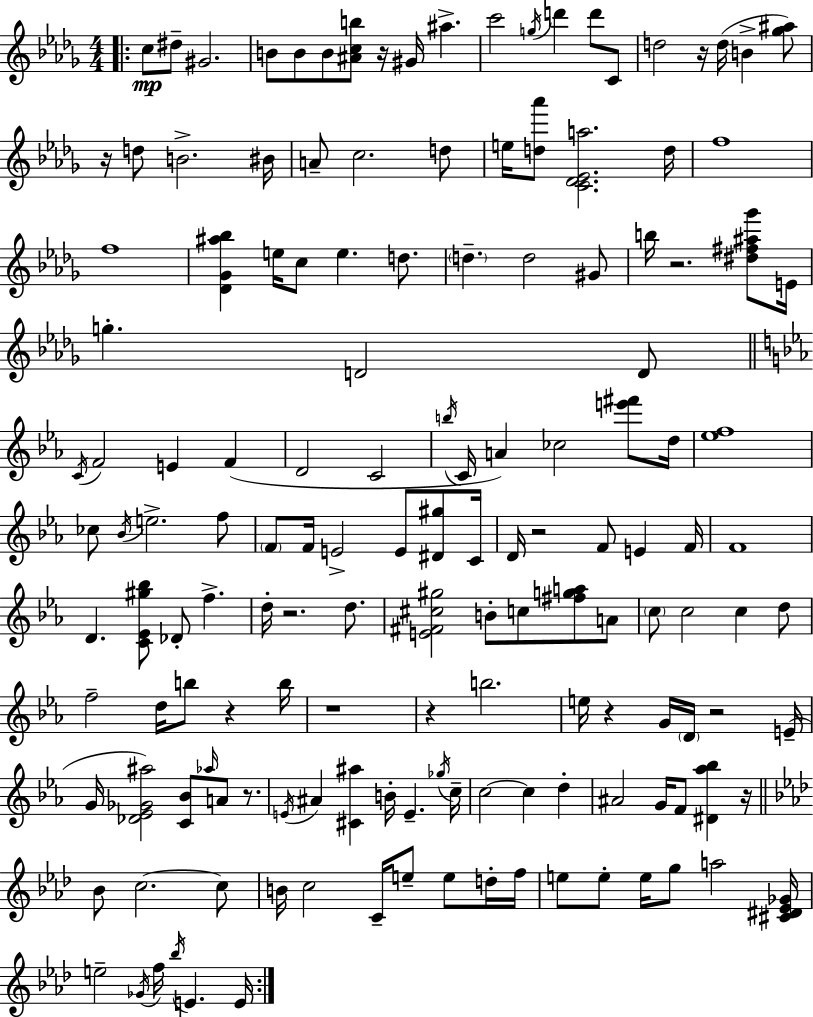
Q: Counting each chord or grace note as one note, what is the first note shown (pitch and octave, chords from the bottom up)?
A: C5